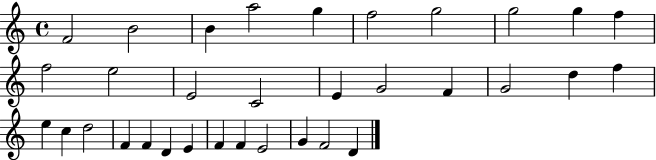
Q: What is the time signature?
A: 4/4